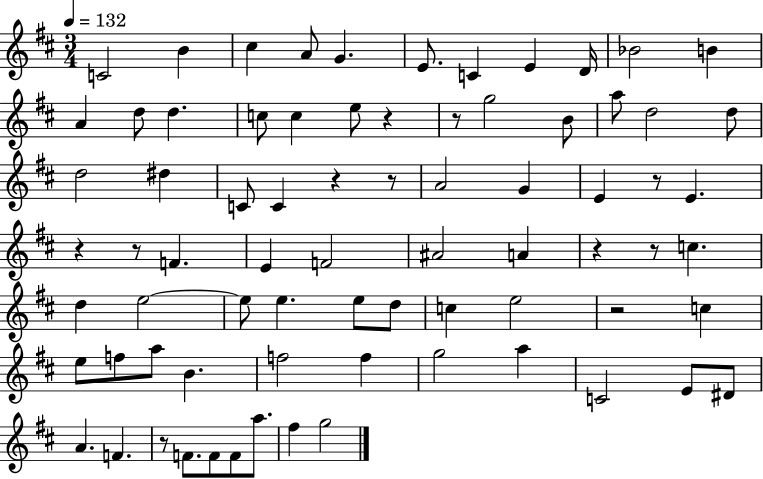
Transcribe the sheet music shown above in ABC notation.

X:1
T:
M:3/4
L:1/8
Q:1/4=132
K:D
=C4 B2 | c2 A G3 | E3/2 =C2 E2 D/2 | _B4 =B2 |
A2 d d3 | =c =c2 e z2 | z g4 B | a d4 d |
d4 ^d2 | =C =C2 z2 z | A4 G2 | E2 z E3 |
z2 z =F3 | E2 =F4 | ^A4 =A2 | z2 z =c3 |
d2 e4- | e e3 e d | =c2 e4 | z4 =c2 |
e =f a B3 | =f4 =f2 | g4 a2 | =C4 E ^D |
A3 =F3 | z =F3/2 =F =F a3/2 | f2 g4 |]